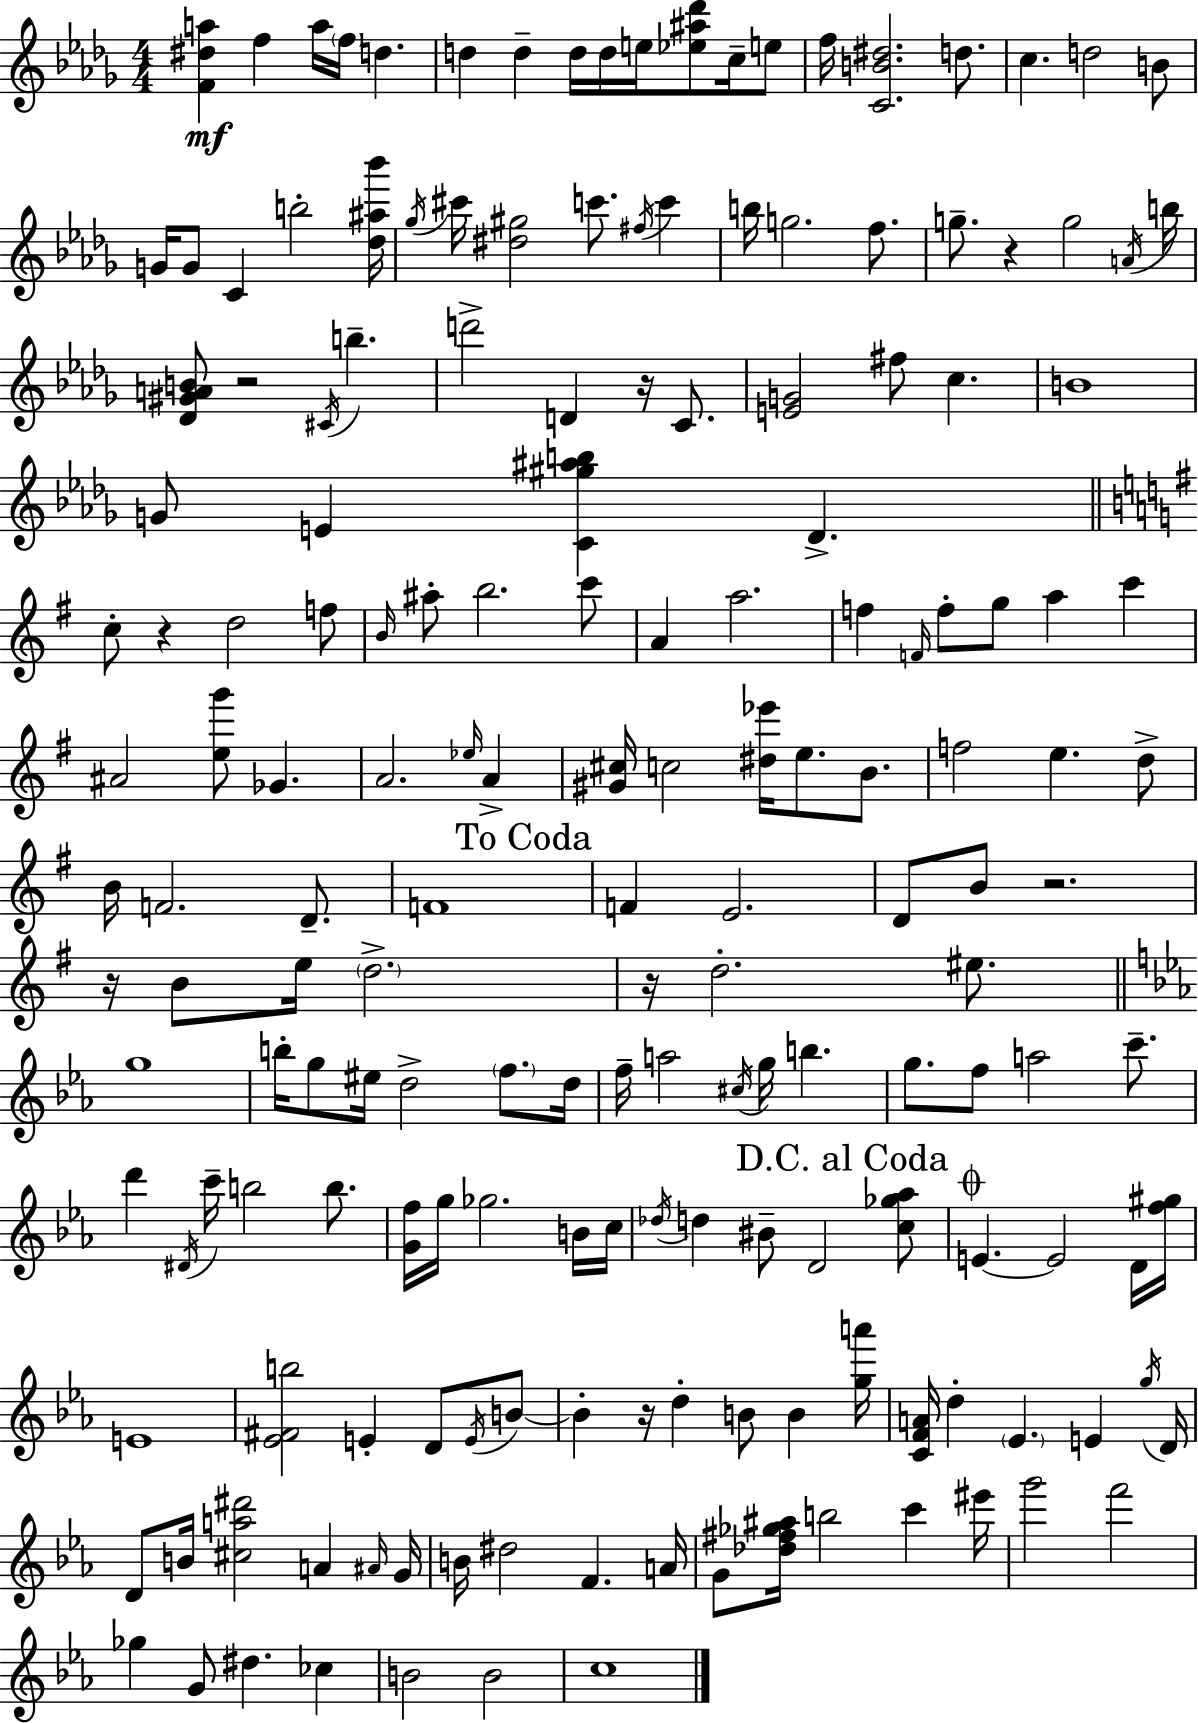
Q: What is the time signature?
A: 4/4